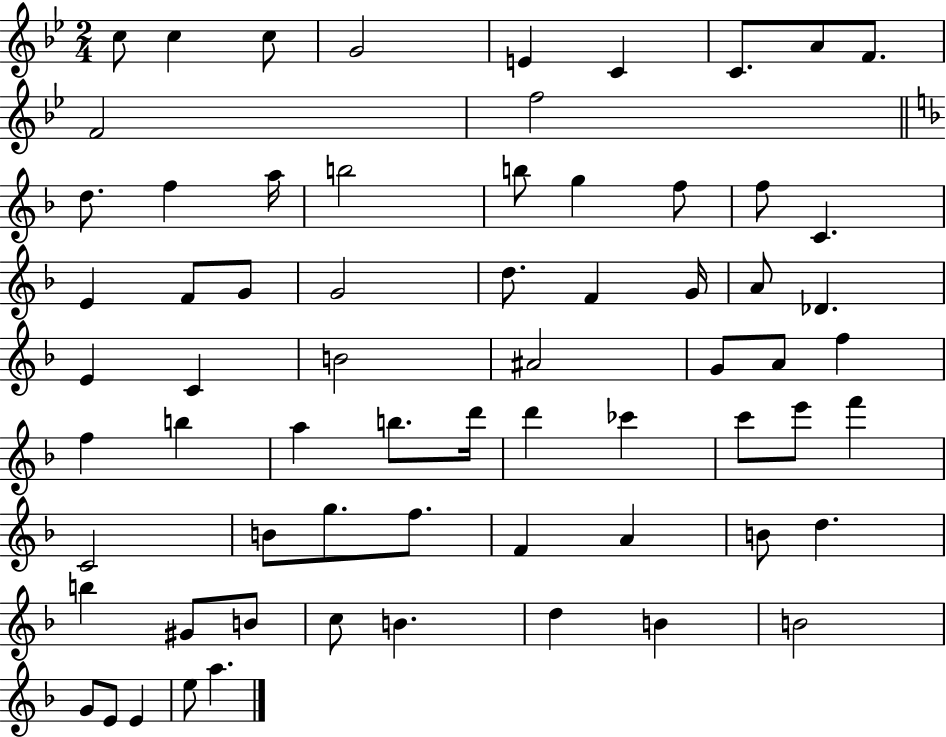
C5/e C5/q C5/e G4/h E4/q C4/q C4/e. A4/e F4/e. F4/h F5/h D5/e. F5/q A5/s B5/h B5/e G5/q F5/e F5/e C4/q. E4/q F4/e G4/e G4/h D5/e. F4/q G4/s A4/e Db4/q. E4/q C4/q B4/h A#4/h G4/e A4/e F5/q F5/q B5/q A5/q B5/e. D6/s D6/q Cb6/q C6/e E6/e F6/q C4/h B4/e G5/e. F5/e. F4/q A4/q B4/e D5/q. B5/q G#4/e B4/e C5/e B4/q. D5/q B4/q B4/h G4/e E4/e E4/q E5/e A5/q.